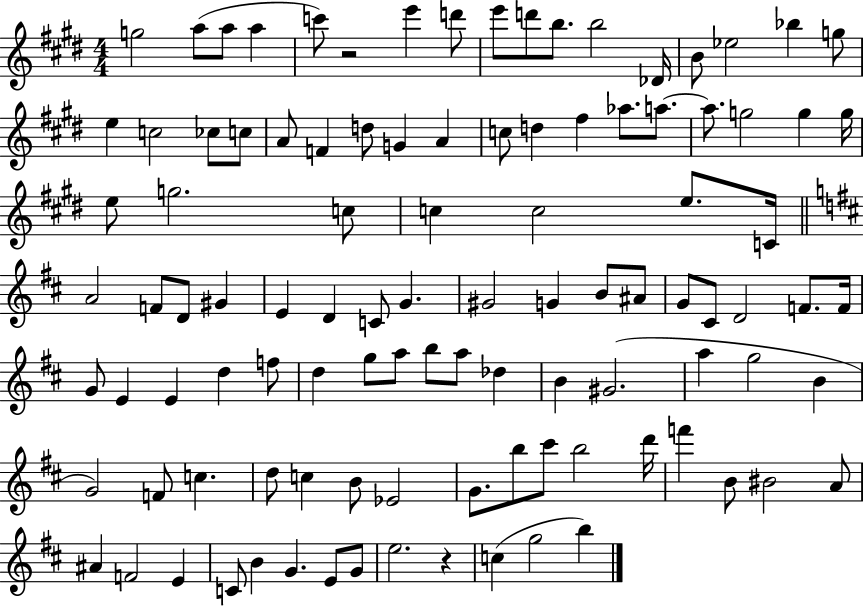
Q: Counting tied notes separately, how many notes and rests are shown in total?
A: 104